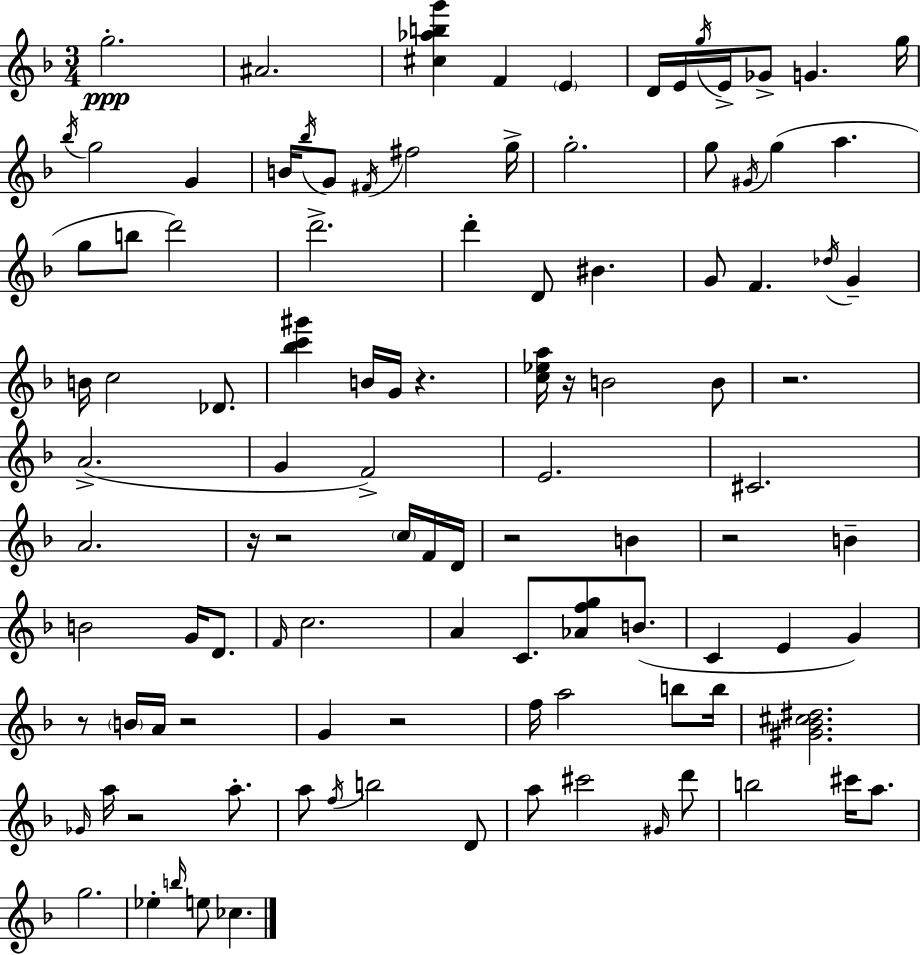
X:1
T:
M:3/4
L:1/8
K:F
!ppp!.g6 | ^A6 | [^c_a=bg']2 F2 E2 | D/2 E/2 {/g/2} !accent!E/2 !accent!_G =G3 =g/2 |
{/b/2} g4 G2 | =B/2 {/_b/2} G {/^F/2} ^f4 !accent!g/2 | .g6 | g {/^G/2} (=g2 a3 |
g =b d'4) | !accent!d'6 | .d'2 D ^B3 | G F3 {/_d/2} !tenuto!G2 |
=B/2 c4 _D3/2 | [bc'^g']2 =B/2 =G/2 z3 | [c_ea]/2 z/2 =B4 =B | z6 |
(!accent!A6 | G2 !accent!F4) | E6 | ^C6 |
A6 | z/2 z4 c/2 F/2 D/2 | z4 =B2 | z4 !tenuto!=B2 |
=B4 G/2 D3/2 | {F/2} c6 | A2 C3/2 [_Afg] (=B3/2 | C2 E2 G2) |
z =B/2 A/2 z4 | G2 z4 | f/2 a4 =b =b/2 | [^GB^c^d]6 |
{_G/2} a/2 z4 .a3/2 | a {/f/2} =b4 D | a ^c'4 {^G/2} d' | =b4 ^c'/2 a3/2 |
g6 | ._e2 {=b/2} =e _c3 |]